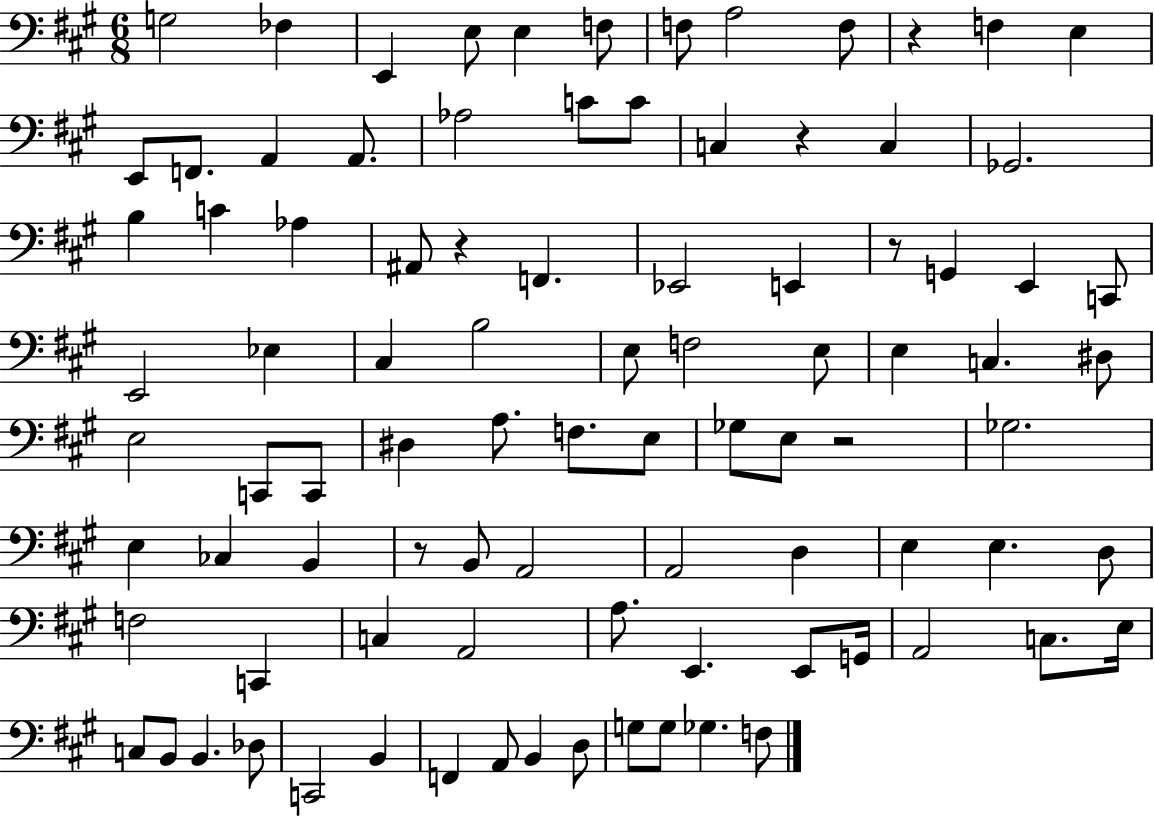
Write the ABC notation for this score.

X:1
T:
M:6/8
L:1/8
K:A clef=bass
=G,4 _F,2 | E,,2 E, E,2 =F, | =F, A,4 =F, | z2 =F,2 E,2 |
E,, =F,,3/2 A,,2 A,,3/2 | _A,4 =C =C | =C,2 z2 =C,2 | _G,,6 |
B,2 =C2 _A,2 | ^A,, z2 =F,,3 | _E,,4 =E,,2 | z =G,,2 E,,2 =C,, |
E,,4 _E,2 | C,2 B,4 | E, =F,4 E, | E,2 =C,3 ^D, |
E,4 =C,, =C,, | ^D,2 A,3/2 =F,3/2 E, | _G, E, z4 | _G,6 |
E,2 _C,2 B,,2 | z B,, A,,4 | A,,4 D,2 | E,2 E,3 D, |
=F,4 =C,,2 | =C,2 A,,4 | A,3/2 E,,3 E,, =G,,/2 | A,,4 =C,3/2 E,/2 |
=C, B,, B,,3 _D, | =C,,4 B,,2 | =F,,2 A,, B,,2 D, | =G, =G, _G,3 =F, |]